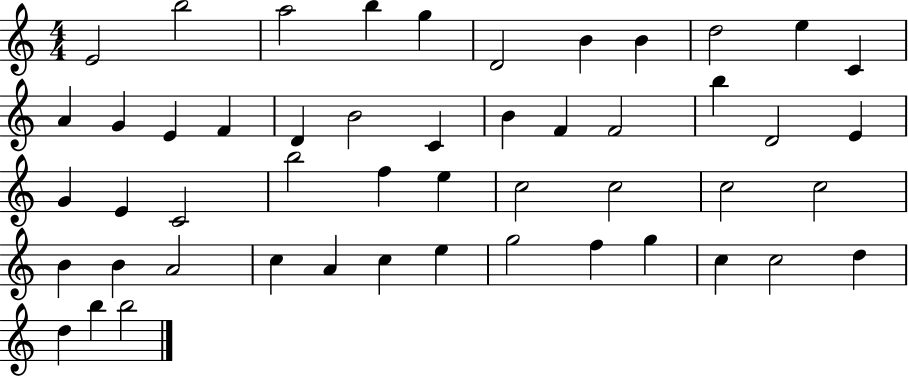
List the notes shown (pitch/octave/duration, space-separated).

E4/h B5/h A5/h B5/q G5/q D4/h B4/q B4/q D5/h E5/q C4/q A4/q G4/q E4/q F4/q D4/q B4/h C4/q B4/q F4/q F4/h B5/q D4/h E4/q G4/q E4/q C4/h B5/h F5/q E5/q C5/h C5/h C5/h C5/h B4/q B4/q A4/h C5/q A4/q C5/q E5/q G5/h F5/q G5/q C5/q C5/h D5/q D5/q B5/q B5/h